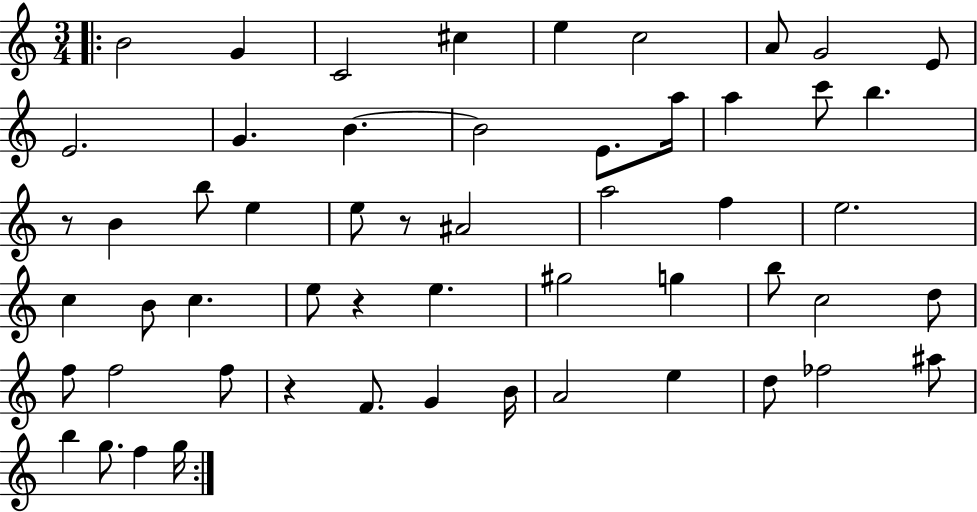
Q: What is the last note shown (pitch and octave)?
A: G5